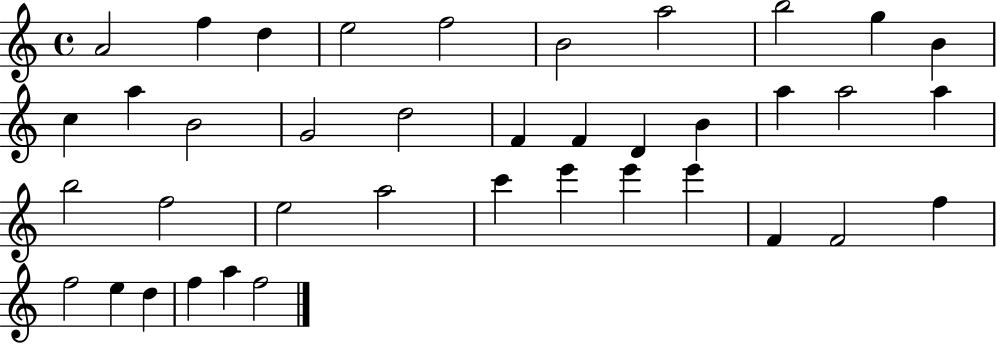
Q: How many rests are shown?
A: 0